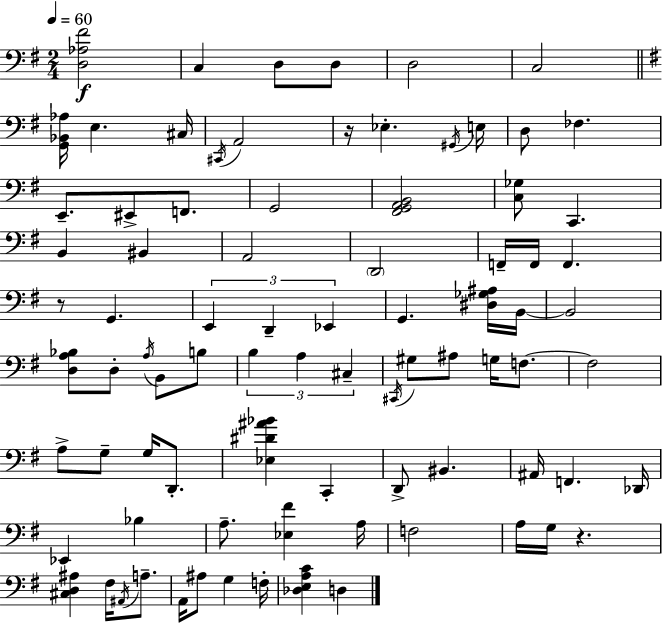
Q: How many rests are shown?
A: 3